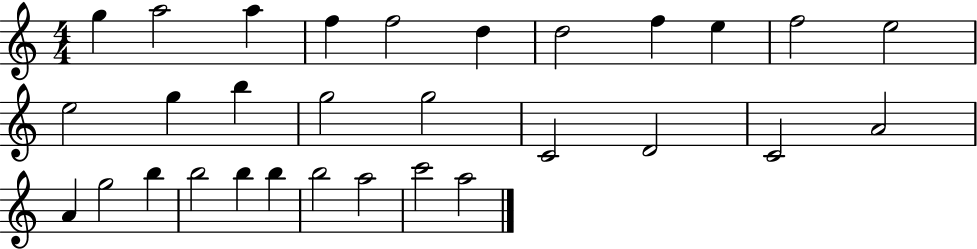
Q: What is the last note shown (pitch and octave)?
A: A5